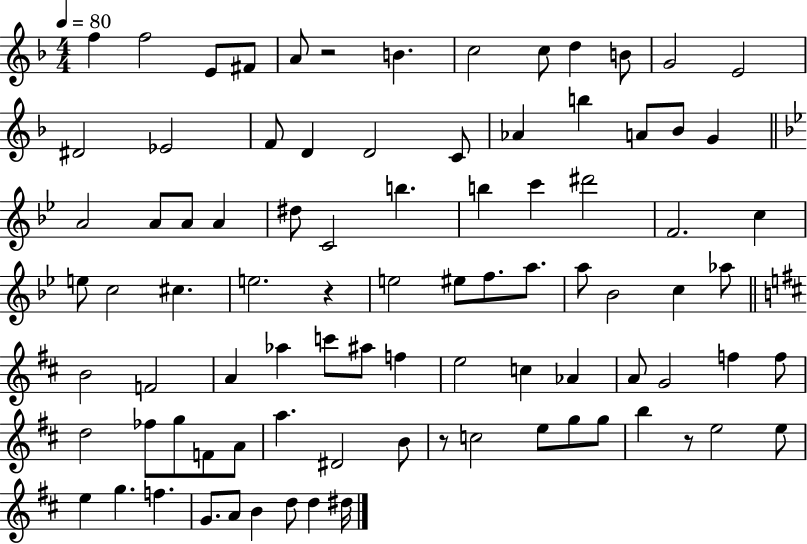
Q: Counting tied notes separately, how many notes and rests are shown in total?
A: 89